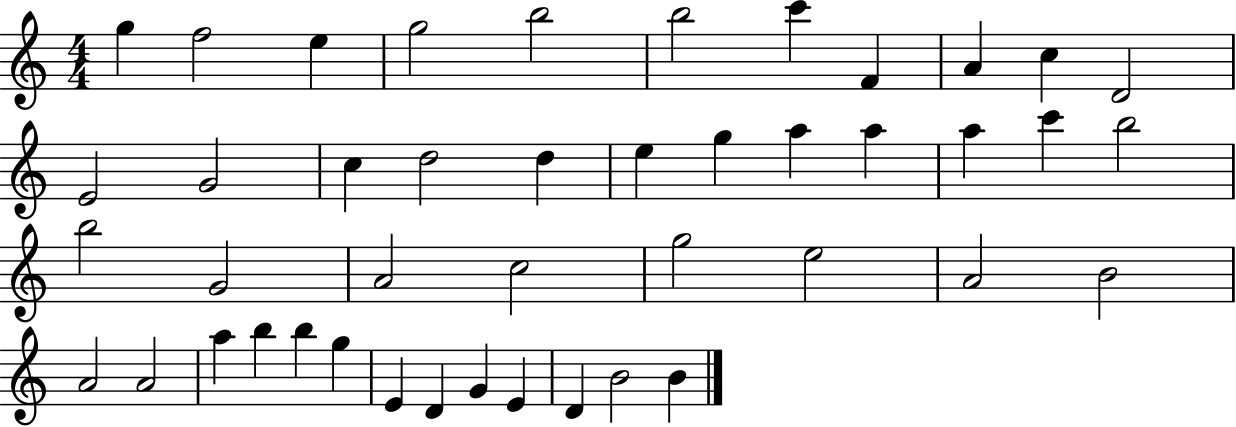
X:1
T:
M:4/4
L:1/8
K:C
g2 f4 e2 | g4 b4 | b4 c'2 F2 | A2 c2 D4 |
E4 G4 | c2 d4 d2 | e2 g2 a2 a2 | a2 c'2 b4 |
b4 G4 | A4 c4 | g4 e4 | A4 B4 |
A4 A4 | a2 b2 b2 g2 | E2 D2 G2 E2 | D2 B4 B2 |]